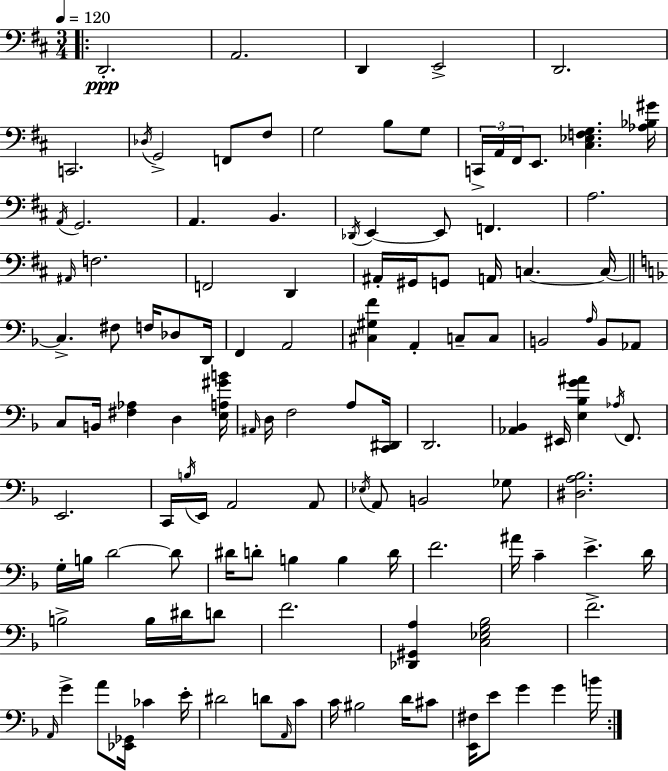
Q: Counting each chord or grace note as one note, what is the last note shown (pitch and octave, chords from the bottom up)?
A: B4